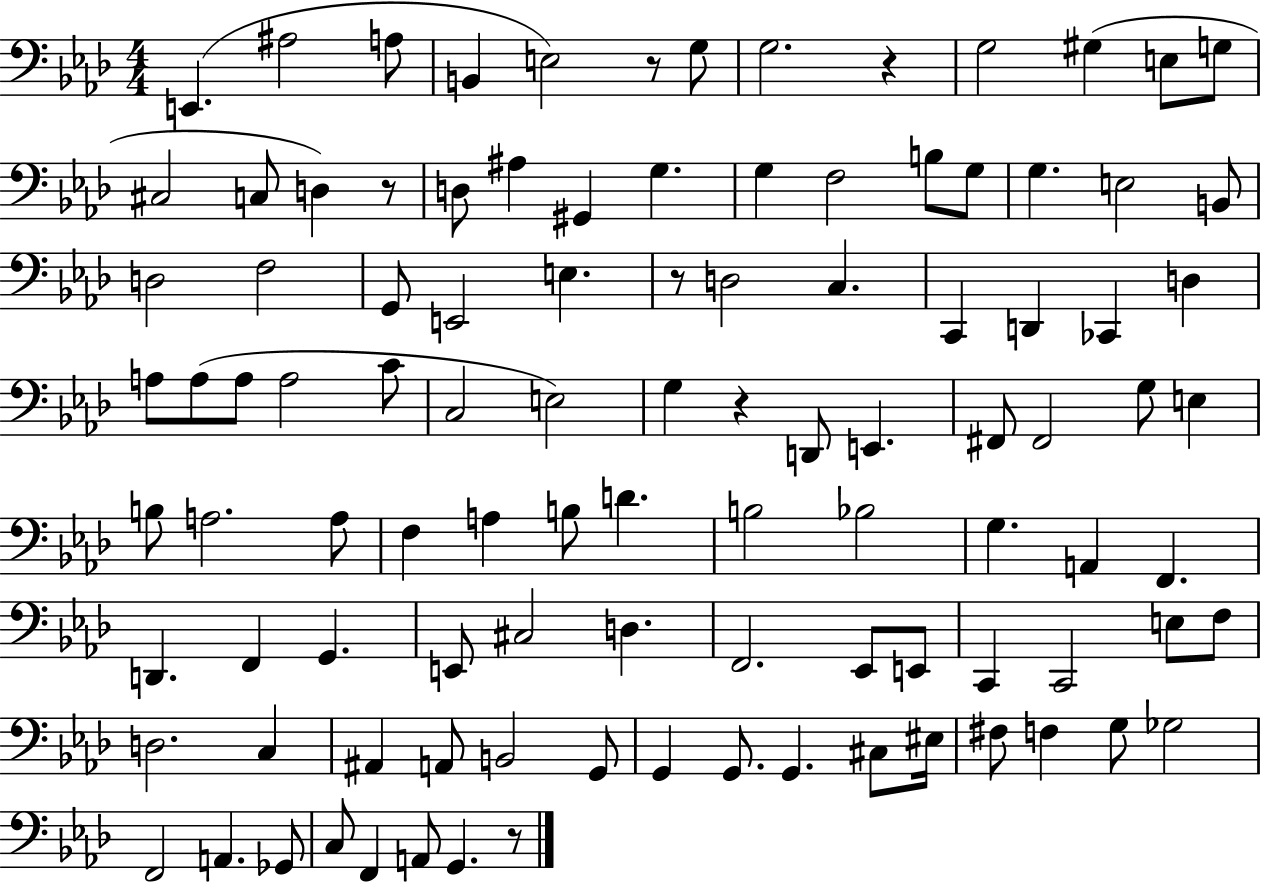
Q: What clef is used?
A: bass